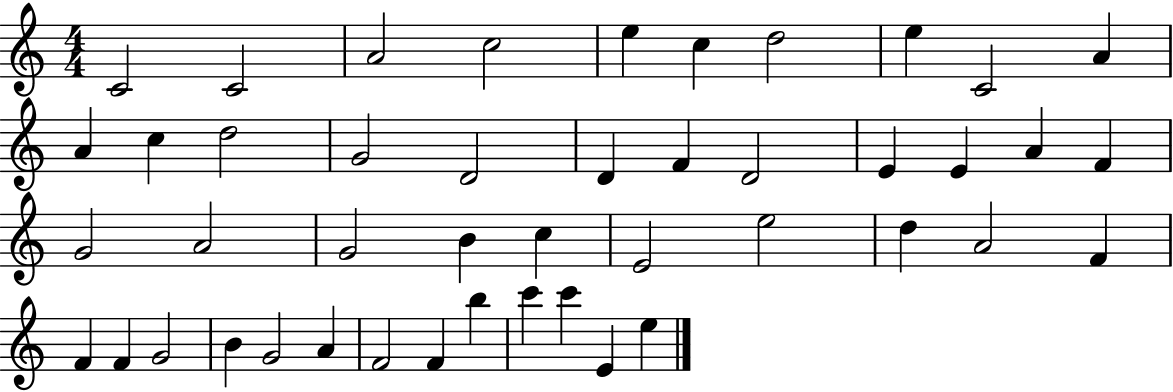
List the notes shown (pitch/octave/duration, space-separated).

C4/h C4/h A4/h C5/h E5/q C5/q D5/h E5/q C4/h A4/q A4/q C5/q D5/h G4/h D4/h D4/q F4/q D4/h E4/q E4/q A4/q F4/q G4/h A4/h G4/h B4/q C5/q E4/h E5/h D5/q A4/h F4/q F4/q F4/q G4/h B4/q G4/h A4/q F4/h F4/q B5/q C6/q C6/q E4/q E5/q